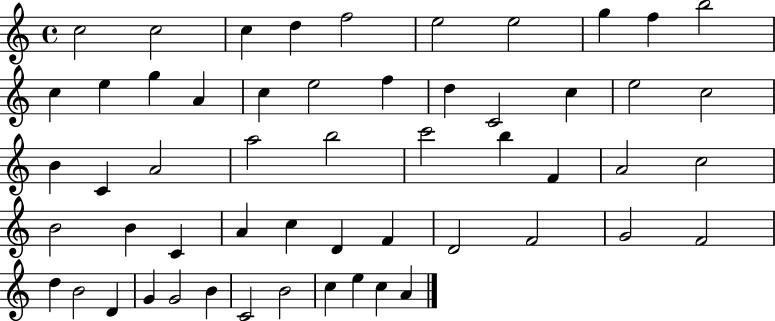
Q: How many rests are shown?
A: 0